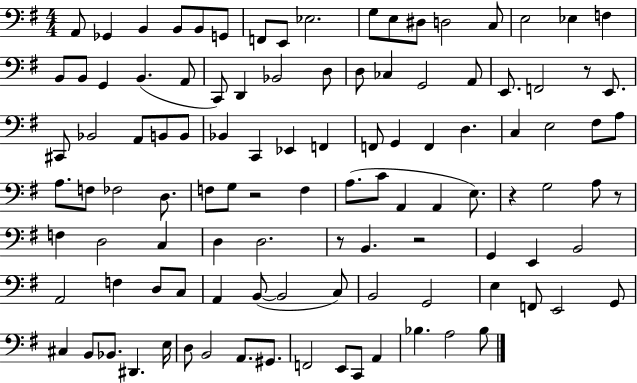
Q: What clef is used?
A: bass